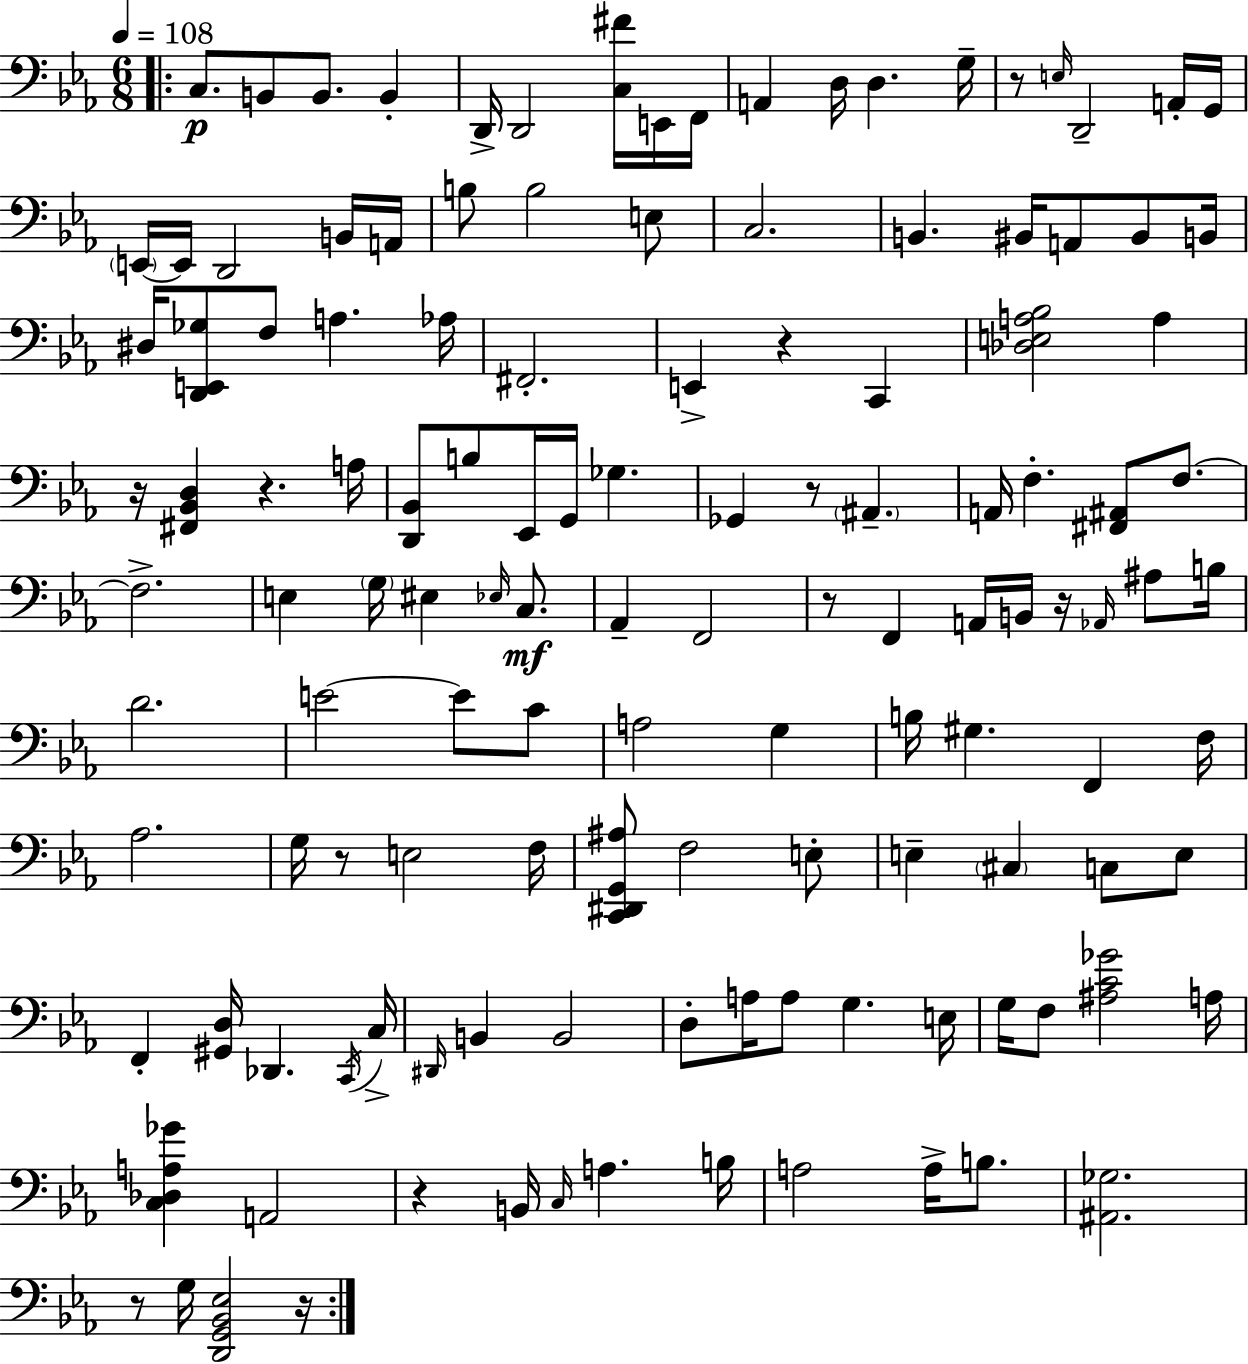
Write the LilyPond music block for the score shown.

{
  \clef bass
  \numericTimeSignature
  \time 6/8
  \key ees \major
  \tempo 4 = 108
  \repeat volta 2 { \bar ".|:" c8.\p b,8 b,8. b,4-. | d,16-> d,2 <c fis'>16 e,16 f,16 | a,4 d16 d4. g16-- | r8 \grace { e16 } d,2-- a,16-. g,16 | \break \parenthesize e,16~ e,16 d,2 b,16 a,16 | b8 b2 e8 | c2. | b,4. bis,16 a,8 bis,8 b,16 | \break dis16 <d, e, ges>8 f8 a4. aes16 | fis,2.-. | e,4-> r4 c,4 | <des e a bes>2 a4 | \break r16 <fis, bes, d>4 r4. a16 | <d, bes,>8 b8 ees,16 g,16 ges4. | ges,4 r8 \parenthesize ais,4.-- | a,16 f4.-. <fis, ais,>8 f8.~ | \break f2.-> | e4 \parenthesize g16 eis4 \grace { ees16 } c8.\mf | aes,4-- f,2 | r8 f,4 a,16 b,16 r16 \grace { aes,16 } ais8 b16 | \break d'2. | e'2~ e'8 c'8 | a2 g4 | b16 gis4. f,4 f16 | \break aes2. | g16 r8 e2 f16 | <c, dis, g, ais>8 f2 e8-. | e4-- \parenthesize cis4 c8 e8 | \break f,4-. <gis, d>16 des,4. \acciaccatura { c,16 } c16-> | \grace { dis,16 } b,4 b,2 | d8-. a16 a8 g4. e16 | g16 f8 <ais c' ges'>2 a16 | \break <c des a ges'>4 a,2 | r4 b,16 \grace { c16 } a4. b16 | a2 a16-> b8. | <ais, ges>2. | \break r8 g16 <d, g, bes, ees>2 r16 | }
}